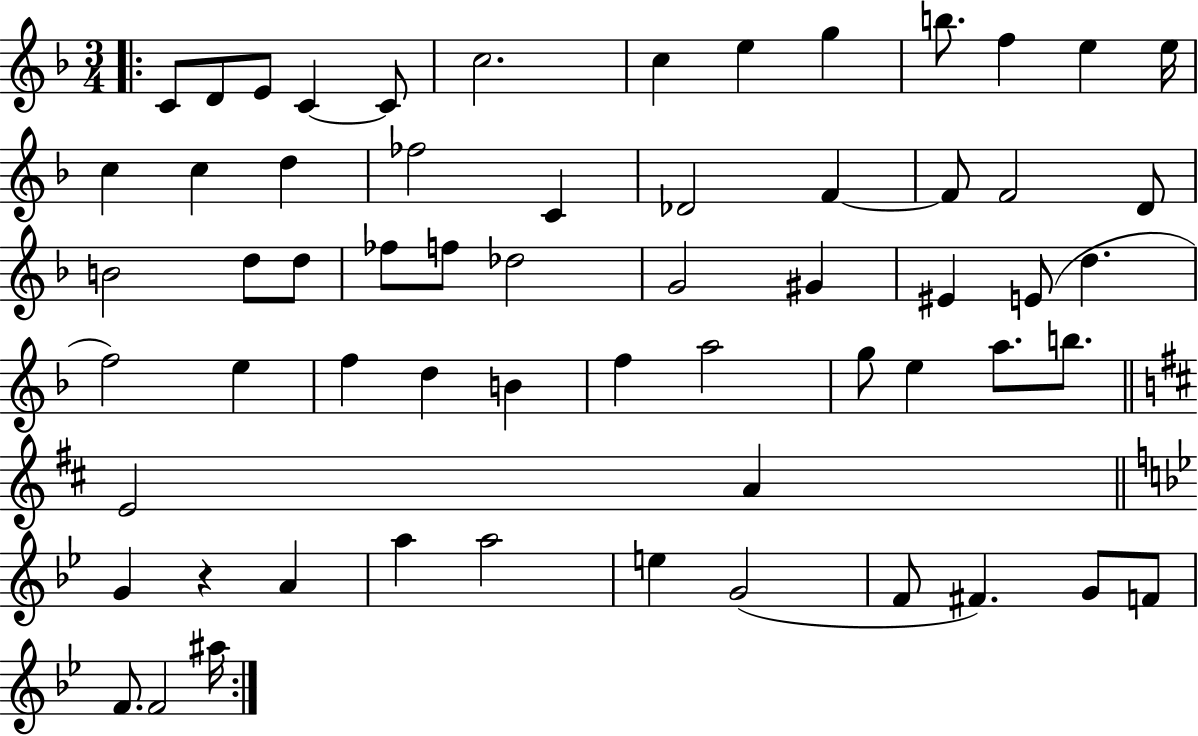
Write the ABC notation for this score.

X:1
T:
M:3/4
L:1/8
K:F
|: C D E C2- C | c6 | c2 e2 g2 | =b3/2 f2 e2 e/2 |
c2 c2 d2 | _f4 C2 | _D4 F2- | F F4 D |
=B4 d d | _f =f _d4 | G4 ^G2 | ^E2 (=E d3 |
f4) e2 | f2 d2 =B2 | f2 a4 | g e2 a3/2 =b3/2 ||
K:Bm
E4 A2 ||
K:Bb
G2 z2 A2 | a2 a4 | =e2 (G4 | F ^F3) G =F |
F3/2 F4 ^a/2 :|